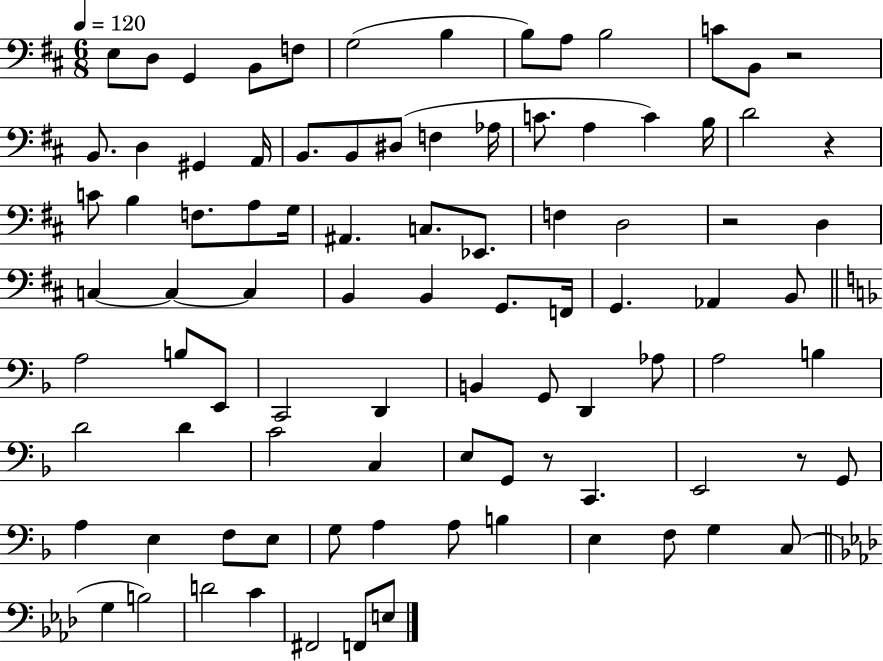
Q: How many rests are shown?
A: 5